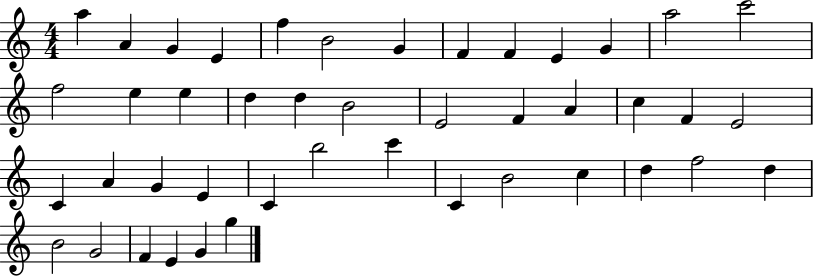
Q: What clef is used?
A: treble